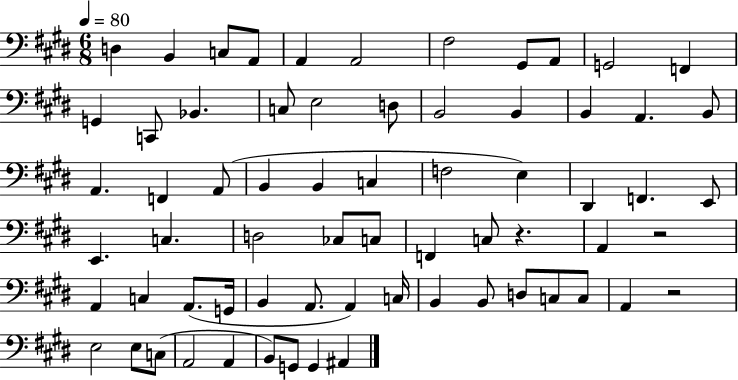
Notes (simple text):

D3/q B2/q C3/e A2/e A2/q A2/h F#3/h G#2/e A2/e G2/h F2/q G2/q C2/e Bb2/q. C3/e E3/h D3/e B2/h B2/q B2/q A2/q. B2/e A2/q. F2/q A2/e B2/q B2/q C3/q F3/h E3/q D#2/q F2/q. E2/e E2/q. C3/q. D3/h Cb3/e C3/e F2/q C3/e R/q. A2/q R/h A2/q C3/q A2/e. G2/s B2/q A2/e. A2/q C3/s B2/q B2/e D3/e C3/e C3/e A2/q R/h E3/h E3/e C3/e A2/h A2/q B2/e G2/e G2/q A#2/q